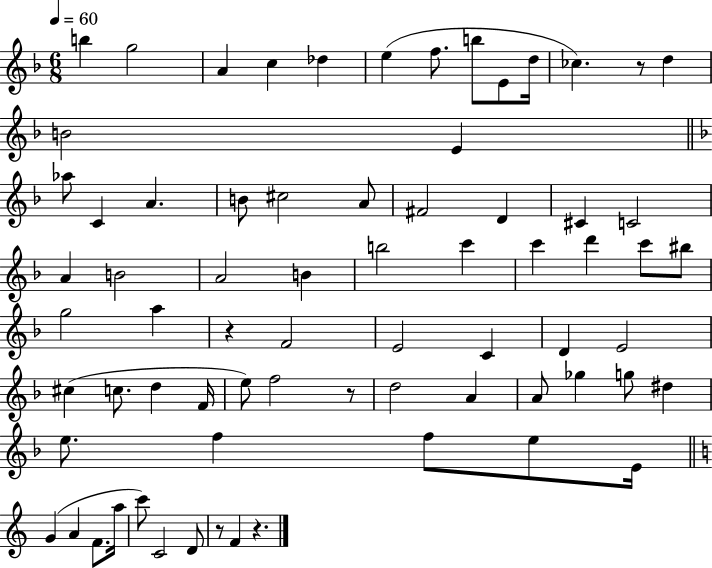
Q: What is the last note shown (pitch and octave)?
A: F4